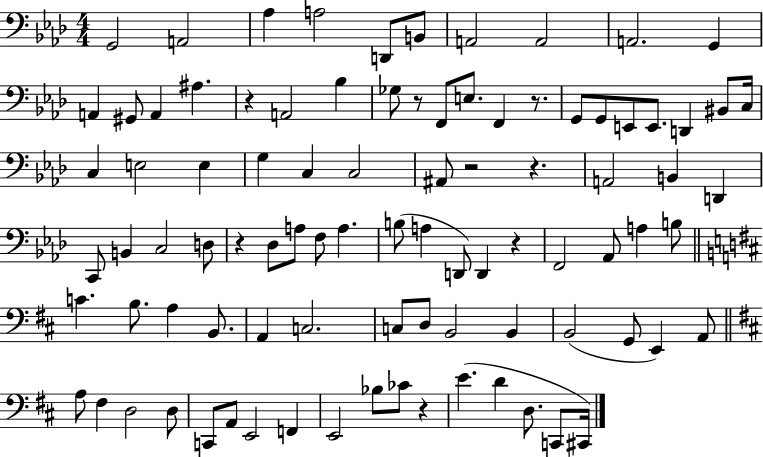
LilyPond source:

{
  \clef bass
  \numericTimeSignature
  \time 4/4
  \key aes \major
  g,2 a,2 | aes4 a2 d,8 b,8 | a,2 a,2 | a,2. g,4 | \break a,4 gis,8 a,4 ais4. | r4 a,2 bes4 | ges8 r8 f,8 e8. f,4 r8. | g,8 g,8 e,8 e,8. d,4 bis,8 c16 | \break c4 e2 e4 | g4 c4 c2 | ais,8 r2 r4. | a,2 b,4 d,4 | \break c,8 b,4 c2 d8 | r4 des8 a8 f8 a4. | b8( a4 d,8) d,4 r4 | f,2 aes,8 a4 b8 | \break \bar "||" \break \key d \major c'4. b8. a4 b,8. | a,4 c2. | c8 d8 b,2 b,4 | b,2( g,8 e,4) a,8 | \break \bar "||" \break \key d \major a8 fis4 d2 d8 | c,8 a,8 e,2 f,4 | e,2 bes8 ces'8 r4 | e'4.( d'4 d8. c,8 cis,16) | \break \bar "|."
}